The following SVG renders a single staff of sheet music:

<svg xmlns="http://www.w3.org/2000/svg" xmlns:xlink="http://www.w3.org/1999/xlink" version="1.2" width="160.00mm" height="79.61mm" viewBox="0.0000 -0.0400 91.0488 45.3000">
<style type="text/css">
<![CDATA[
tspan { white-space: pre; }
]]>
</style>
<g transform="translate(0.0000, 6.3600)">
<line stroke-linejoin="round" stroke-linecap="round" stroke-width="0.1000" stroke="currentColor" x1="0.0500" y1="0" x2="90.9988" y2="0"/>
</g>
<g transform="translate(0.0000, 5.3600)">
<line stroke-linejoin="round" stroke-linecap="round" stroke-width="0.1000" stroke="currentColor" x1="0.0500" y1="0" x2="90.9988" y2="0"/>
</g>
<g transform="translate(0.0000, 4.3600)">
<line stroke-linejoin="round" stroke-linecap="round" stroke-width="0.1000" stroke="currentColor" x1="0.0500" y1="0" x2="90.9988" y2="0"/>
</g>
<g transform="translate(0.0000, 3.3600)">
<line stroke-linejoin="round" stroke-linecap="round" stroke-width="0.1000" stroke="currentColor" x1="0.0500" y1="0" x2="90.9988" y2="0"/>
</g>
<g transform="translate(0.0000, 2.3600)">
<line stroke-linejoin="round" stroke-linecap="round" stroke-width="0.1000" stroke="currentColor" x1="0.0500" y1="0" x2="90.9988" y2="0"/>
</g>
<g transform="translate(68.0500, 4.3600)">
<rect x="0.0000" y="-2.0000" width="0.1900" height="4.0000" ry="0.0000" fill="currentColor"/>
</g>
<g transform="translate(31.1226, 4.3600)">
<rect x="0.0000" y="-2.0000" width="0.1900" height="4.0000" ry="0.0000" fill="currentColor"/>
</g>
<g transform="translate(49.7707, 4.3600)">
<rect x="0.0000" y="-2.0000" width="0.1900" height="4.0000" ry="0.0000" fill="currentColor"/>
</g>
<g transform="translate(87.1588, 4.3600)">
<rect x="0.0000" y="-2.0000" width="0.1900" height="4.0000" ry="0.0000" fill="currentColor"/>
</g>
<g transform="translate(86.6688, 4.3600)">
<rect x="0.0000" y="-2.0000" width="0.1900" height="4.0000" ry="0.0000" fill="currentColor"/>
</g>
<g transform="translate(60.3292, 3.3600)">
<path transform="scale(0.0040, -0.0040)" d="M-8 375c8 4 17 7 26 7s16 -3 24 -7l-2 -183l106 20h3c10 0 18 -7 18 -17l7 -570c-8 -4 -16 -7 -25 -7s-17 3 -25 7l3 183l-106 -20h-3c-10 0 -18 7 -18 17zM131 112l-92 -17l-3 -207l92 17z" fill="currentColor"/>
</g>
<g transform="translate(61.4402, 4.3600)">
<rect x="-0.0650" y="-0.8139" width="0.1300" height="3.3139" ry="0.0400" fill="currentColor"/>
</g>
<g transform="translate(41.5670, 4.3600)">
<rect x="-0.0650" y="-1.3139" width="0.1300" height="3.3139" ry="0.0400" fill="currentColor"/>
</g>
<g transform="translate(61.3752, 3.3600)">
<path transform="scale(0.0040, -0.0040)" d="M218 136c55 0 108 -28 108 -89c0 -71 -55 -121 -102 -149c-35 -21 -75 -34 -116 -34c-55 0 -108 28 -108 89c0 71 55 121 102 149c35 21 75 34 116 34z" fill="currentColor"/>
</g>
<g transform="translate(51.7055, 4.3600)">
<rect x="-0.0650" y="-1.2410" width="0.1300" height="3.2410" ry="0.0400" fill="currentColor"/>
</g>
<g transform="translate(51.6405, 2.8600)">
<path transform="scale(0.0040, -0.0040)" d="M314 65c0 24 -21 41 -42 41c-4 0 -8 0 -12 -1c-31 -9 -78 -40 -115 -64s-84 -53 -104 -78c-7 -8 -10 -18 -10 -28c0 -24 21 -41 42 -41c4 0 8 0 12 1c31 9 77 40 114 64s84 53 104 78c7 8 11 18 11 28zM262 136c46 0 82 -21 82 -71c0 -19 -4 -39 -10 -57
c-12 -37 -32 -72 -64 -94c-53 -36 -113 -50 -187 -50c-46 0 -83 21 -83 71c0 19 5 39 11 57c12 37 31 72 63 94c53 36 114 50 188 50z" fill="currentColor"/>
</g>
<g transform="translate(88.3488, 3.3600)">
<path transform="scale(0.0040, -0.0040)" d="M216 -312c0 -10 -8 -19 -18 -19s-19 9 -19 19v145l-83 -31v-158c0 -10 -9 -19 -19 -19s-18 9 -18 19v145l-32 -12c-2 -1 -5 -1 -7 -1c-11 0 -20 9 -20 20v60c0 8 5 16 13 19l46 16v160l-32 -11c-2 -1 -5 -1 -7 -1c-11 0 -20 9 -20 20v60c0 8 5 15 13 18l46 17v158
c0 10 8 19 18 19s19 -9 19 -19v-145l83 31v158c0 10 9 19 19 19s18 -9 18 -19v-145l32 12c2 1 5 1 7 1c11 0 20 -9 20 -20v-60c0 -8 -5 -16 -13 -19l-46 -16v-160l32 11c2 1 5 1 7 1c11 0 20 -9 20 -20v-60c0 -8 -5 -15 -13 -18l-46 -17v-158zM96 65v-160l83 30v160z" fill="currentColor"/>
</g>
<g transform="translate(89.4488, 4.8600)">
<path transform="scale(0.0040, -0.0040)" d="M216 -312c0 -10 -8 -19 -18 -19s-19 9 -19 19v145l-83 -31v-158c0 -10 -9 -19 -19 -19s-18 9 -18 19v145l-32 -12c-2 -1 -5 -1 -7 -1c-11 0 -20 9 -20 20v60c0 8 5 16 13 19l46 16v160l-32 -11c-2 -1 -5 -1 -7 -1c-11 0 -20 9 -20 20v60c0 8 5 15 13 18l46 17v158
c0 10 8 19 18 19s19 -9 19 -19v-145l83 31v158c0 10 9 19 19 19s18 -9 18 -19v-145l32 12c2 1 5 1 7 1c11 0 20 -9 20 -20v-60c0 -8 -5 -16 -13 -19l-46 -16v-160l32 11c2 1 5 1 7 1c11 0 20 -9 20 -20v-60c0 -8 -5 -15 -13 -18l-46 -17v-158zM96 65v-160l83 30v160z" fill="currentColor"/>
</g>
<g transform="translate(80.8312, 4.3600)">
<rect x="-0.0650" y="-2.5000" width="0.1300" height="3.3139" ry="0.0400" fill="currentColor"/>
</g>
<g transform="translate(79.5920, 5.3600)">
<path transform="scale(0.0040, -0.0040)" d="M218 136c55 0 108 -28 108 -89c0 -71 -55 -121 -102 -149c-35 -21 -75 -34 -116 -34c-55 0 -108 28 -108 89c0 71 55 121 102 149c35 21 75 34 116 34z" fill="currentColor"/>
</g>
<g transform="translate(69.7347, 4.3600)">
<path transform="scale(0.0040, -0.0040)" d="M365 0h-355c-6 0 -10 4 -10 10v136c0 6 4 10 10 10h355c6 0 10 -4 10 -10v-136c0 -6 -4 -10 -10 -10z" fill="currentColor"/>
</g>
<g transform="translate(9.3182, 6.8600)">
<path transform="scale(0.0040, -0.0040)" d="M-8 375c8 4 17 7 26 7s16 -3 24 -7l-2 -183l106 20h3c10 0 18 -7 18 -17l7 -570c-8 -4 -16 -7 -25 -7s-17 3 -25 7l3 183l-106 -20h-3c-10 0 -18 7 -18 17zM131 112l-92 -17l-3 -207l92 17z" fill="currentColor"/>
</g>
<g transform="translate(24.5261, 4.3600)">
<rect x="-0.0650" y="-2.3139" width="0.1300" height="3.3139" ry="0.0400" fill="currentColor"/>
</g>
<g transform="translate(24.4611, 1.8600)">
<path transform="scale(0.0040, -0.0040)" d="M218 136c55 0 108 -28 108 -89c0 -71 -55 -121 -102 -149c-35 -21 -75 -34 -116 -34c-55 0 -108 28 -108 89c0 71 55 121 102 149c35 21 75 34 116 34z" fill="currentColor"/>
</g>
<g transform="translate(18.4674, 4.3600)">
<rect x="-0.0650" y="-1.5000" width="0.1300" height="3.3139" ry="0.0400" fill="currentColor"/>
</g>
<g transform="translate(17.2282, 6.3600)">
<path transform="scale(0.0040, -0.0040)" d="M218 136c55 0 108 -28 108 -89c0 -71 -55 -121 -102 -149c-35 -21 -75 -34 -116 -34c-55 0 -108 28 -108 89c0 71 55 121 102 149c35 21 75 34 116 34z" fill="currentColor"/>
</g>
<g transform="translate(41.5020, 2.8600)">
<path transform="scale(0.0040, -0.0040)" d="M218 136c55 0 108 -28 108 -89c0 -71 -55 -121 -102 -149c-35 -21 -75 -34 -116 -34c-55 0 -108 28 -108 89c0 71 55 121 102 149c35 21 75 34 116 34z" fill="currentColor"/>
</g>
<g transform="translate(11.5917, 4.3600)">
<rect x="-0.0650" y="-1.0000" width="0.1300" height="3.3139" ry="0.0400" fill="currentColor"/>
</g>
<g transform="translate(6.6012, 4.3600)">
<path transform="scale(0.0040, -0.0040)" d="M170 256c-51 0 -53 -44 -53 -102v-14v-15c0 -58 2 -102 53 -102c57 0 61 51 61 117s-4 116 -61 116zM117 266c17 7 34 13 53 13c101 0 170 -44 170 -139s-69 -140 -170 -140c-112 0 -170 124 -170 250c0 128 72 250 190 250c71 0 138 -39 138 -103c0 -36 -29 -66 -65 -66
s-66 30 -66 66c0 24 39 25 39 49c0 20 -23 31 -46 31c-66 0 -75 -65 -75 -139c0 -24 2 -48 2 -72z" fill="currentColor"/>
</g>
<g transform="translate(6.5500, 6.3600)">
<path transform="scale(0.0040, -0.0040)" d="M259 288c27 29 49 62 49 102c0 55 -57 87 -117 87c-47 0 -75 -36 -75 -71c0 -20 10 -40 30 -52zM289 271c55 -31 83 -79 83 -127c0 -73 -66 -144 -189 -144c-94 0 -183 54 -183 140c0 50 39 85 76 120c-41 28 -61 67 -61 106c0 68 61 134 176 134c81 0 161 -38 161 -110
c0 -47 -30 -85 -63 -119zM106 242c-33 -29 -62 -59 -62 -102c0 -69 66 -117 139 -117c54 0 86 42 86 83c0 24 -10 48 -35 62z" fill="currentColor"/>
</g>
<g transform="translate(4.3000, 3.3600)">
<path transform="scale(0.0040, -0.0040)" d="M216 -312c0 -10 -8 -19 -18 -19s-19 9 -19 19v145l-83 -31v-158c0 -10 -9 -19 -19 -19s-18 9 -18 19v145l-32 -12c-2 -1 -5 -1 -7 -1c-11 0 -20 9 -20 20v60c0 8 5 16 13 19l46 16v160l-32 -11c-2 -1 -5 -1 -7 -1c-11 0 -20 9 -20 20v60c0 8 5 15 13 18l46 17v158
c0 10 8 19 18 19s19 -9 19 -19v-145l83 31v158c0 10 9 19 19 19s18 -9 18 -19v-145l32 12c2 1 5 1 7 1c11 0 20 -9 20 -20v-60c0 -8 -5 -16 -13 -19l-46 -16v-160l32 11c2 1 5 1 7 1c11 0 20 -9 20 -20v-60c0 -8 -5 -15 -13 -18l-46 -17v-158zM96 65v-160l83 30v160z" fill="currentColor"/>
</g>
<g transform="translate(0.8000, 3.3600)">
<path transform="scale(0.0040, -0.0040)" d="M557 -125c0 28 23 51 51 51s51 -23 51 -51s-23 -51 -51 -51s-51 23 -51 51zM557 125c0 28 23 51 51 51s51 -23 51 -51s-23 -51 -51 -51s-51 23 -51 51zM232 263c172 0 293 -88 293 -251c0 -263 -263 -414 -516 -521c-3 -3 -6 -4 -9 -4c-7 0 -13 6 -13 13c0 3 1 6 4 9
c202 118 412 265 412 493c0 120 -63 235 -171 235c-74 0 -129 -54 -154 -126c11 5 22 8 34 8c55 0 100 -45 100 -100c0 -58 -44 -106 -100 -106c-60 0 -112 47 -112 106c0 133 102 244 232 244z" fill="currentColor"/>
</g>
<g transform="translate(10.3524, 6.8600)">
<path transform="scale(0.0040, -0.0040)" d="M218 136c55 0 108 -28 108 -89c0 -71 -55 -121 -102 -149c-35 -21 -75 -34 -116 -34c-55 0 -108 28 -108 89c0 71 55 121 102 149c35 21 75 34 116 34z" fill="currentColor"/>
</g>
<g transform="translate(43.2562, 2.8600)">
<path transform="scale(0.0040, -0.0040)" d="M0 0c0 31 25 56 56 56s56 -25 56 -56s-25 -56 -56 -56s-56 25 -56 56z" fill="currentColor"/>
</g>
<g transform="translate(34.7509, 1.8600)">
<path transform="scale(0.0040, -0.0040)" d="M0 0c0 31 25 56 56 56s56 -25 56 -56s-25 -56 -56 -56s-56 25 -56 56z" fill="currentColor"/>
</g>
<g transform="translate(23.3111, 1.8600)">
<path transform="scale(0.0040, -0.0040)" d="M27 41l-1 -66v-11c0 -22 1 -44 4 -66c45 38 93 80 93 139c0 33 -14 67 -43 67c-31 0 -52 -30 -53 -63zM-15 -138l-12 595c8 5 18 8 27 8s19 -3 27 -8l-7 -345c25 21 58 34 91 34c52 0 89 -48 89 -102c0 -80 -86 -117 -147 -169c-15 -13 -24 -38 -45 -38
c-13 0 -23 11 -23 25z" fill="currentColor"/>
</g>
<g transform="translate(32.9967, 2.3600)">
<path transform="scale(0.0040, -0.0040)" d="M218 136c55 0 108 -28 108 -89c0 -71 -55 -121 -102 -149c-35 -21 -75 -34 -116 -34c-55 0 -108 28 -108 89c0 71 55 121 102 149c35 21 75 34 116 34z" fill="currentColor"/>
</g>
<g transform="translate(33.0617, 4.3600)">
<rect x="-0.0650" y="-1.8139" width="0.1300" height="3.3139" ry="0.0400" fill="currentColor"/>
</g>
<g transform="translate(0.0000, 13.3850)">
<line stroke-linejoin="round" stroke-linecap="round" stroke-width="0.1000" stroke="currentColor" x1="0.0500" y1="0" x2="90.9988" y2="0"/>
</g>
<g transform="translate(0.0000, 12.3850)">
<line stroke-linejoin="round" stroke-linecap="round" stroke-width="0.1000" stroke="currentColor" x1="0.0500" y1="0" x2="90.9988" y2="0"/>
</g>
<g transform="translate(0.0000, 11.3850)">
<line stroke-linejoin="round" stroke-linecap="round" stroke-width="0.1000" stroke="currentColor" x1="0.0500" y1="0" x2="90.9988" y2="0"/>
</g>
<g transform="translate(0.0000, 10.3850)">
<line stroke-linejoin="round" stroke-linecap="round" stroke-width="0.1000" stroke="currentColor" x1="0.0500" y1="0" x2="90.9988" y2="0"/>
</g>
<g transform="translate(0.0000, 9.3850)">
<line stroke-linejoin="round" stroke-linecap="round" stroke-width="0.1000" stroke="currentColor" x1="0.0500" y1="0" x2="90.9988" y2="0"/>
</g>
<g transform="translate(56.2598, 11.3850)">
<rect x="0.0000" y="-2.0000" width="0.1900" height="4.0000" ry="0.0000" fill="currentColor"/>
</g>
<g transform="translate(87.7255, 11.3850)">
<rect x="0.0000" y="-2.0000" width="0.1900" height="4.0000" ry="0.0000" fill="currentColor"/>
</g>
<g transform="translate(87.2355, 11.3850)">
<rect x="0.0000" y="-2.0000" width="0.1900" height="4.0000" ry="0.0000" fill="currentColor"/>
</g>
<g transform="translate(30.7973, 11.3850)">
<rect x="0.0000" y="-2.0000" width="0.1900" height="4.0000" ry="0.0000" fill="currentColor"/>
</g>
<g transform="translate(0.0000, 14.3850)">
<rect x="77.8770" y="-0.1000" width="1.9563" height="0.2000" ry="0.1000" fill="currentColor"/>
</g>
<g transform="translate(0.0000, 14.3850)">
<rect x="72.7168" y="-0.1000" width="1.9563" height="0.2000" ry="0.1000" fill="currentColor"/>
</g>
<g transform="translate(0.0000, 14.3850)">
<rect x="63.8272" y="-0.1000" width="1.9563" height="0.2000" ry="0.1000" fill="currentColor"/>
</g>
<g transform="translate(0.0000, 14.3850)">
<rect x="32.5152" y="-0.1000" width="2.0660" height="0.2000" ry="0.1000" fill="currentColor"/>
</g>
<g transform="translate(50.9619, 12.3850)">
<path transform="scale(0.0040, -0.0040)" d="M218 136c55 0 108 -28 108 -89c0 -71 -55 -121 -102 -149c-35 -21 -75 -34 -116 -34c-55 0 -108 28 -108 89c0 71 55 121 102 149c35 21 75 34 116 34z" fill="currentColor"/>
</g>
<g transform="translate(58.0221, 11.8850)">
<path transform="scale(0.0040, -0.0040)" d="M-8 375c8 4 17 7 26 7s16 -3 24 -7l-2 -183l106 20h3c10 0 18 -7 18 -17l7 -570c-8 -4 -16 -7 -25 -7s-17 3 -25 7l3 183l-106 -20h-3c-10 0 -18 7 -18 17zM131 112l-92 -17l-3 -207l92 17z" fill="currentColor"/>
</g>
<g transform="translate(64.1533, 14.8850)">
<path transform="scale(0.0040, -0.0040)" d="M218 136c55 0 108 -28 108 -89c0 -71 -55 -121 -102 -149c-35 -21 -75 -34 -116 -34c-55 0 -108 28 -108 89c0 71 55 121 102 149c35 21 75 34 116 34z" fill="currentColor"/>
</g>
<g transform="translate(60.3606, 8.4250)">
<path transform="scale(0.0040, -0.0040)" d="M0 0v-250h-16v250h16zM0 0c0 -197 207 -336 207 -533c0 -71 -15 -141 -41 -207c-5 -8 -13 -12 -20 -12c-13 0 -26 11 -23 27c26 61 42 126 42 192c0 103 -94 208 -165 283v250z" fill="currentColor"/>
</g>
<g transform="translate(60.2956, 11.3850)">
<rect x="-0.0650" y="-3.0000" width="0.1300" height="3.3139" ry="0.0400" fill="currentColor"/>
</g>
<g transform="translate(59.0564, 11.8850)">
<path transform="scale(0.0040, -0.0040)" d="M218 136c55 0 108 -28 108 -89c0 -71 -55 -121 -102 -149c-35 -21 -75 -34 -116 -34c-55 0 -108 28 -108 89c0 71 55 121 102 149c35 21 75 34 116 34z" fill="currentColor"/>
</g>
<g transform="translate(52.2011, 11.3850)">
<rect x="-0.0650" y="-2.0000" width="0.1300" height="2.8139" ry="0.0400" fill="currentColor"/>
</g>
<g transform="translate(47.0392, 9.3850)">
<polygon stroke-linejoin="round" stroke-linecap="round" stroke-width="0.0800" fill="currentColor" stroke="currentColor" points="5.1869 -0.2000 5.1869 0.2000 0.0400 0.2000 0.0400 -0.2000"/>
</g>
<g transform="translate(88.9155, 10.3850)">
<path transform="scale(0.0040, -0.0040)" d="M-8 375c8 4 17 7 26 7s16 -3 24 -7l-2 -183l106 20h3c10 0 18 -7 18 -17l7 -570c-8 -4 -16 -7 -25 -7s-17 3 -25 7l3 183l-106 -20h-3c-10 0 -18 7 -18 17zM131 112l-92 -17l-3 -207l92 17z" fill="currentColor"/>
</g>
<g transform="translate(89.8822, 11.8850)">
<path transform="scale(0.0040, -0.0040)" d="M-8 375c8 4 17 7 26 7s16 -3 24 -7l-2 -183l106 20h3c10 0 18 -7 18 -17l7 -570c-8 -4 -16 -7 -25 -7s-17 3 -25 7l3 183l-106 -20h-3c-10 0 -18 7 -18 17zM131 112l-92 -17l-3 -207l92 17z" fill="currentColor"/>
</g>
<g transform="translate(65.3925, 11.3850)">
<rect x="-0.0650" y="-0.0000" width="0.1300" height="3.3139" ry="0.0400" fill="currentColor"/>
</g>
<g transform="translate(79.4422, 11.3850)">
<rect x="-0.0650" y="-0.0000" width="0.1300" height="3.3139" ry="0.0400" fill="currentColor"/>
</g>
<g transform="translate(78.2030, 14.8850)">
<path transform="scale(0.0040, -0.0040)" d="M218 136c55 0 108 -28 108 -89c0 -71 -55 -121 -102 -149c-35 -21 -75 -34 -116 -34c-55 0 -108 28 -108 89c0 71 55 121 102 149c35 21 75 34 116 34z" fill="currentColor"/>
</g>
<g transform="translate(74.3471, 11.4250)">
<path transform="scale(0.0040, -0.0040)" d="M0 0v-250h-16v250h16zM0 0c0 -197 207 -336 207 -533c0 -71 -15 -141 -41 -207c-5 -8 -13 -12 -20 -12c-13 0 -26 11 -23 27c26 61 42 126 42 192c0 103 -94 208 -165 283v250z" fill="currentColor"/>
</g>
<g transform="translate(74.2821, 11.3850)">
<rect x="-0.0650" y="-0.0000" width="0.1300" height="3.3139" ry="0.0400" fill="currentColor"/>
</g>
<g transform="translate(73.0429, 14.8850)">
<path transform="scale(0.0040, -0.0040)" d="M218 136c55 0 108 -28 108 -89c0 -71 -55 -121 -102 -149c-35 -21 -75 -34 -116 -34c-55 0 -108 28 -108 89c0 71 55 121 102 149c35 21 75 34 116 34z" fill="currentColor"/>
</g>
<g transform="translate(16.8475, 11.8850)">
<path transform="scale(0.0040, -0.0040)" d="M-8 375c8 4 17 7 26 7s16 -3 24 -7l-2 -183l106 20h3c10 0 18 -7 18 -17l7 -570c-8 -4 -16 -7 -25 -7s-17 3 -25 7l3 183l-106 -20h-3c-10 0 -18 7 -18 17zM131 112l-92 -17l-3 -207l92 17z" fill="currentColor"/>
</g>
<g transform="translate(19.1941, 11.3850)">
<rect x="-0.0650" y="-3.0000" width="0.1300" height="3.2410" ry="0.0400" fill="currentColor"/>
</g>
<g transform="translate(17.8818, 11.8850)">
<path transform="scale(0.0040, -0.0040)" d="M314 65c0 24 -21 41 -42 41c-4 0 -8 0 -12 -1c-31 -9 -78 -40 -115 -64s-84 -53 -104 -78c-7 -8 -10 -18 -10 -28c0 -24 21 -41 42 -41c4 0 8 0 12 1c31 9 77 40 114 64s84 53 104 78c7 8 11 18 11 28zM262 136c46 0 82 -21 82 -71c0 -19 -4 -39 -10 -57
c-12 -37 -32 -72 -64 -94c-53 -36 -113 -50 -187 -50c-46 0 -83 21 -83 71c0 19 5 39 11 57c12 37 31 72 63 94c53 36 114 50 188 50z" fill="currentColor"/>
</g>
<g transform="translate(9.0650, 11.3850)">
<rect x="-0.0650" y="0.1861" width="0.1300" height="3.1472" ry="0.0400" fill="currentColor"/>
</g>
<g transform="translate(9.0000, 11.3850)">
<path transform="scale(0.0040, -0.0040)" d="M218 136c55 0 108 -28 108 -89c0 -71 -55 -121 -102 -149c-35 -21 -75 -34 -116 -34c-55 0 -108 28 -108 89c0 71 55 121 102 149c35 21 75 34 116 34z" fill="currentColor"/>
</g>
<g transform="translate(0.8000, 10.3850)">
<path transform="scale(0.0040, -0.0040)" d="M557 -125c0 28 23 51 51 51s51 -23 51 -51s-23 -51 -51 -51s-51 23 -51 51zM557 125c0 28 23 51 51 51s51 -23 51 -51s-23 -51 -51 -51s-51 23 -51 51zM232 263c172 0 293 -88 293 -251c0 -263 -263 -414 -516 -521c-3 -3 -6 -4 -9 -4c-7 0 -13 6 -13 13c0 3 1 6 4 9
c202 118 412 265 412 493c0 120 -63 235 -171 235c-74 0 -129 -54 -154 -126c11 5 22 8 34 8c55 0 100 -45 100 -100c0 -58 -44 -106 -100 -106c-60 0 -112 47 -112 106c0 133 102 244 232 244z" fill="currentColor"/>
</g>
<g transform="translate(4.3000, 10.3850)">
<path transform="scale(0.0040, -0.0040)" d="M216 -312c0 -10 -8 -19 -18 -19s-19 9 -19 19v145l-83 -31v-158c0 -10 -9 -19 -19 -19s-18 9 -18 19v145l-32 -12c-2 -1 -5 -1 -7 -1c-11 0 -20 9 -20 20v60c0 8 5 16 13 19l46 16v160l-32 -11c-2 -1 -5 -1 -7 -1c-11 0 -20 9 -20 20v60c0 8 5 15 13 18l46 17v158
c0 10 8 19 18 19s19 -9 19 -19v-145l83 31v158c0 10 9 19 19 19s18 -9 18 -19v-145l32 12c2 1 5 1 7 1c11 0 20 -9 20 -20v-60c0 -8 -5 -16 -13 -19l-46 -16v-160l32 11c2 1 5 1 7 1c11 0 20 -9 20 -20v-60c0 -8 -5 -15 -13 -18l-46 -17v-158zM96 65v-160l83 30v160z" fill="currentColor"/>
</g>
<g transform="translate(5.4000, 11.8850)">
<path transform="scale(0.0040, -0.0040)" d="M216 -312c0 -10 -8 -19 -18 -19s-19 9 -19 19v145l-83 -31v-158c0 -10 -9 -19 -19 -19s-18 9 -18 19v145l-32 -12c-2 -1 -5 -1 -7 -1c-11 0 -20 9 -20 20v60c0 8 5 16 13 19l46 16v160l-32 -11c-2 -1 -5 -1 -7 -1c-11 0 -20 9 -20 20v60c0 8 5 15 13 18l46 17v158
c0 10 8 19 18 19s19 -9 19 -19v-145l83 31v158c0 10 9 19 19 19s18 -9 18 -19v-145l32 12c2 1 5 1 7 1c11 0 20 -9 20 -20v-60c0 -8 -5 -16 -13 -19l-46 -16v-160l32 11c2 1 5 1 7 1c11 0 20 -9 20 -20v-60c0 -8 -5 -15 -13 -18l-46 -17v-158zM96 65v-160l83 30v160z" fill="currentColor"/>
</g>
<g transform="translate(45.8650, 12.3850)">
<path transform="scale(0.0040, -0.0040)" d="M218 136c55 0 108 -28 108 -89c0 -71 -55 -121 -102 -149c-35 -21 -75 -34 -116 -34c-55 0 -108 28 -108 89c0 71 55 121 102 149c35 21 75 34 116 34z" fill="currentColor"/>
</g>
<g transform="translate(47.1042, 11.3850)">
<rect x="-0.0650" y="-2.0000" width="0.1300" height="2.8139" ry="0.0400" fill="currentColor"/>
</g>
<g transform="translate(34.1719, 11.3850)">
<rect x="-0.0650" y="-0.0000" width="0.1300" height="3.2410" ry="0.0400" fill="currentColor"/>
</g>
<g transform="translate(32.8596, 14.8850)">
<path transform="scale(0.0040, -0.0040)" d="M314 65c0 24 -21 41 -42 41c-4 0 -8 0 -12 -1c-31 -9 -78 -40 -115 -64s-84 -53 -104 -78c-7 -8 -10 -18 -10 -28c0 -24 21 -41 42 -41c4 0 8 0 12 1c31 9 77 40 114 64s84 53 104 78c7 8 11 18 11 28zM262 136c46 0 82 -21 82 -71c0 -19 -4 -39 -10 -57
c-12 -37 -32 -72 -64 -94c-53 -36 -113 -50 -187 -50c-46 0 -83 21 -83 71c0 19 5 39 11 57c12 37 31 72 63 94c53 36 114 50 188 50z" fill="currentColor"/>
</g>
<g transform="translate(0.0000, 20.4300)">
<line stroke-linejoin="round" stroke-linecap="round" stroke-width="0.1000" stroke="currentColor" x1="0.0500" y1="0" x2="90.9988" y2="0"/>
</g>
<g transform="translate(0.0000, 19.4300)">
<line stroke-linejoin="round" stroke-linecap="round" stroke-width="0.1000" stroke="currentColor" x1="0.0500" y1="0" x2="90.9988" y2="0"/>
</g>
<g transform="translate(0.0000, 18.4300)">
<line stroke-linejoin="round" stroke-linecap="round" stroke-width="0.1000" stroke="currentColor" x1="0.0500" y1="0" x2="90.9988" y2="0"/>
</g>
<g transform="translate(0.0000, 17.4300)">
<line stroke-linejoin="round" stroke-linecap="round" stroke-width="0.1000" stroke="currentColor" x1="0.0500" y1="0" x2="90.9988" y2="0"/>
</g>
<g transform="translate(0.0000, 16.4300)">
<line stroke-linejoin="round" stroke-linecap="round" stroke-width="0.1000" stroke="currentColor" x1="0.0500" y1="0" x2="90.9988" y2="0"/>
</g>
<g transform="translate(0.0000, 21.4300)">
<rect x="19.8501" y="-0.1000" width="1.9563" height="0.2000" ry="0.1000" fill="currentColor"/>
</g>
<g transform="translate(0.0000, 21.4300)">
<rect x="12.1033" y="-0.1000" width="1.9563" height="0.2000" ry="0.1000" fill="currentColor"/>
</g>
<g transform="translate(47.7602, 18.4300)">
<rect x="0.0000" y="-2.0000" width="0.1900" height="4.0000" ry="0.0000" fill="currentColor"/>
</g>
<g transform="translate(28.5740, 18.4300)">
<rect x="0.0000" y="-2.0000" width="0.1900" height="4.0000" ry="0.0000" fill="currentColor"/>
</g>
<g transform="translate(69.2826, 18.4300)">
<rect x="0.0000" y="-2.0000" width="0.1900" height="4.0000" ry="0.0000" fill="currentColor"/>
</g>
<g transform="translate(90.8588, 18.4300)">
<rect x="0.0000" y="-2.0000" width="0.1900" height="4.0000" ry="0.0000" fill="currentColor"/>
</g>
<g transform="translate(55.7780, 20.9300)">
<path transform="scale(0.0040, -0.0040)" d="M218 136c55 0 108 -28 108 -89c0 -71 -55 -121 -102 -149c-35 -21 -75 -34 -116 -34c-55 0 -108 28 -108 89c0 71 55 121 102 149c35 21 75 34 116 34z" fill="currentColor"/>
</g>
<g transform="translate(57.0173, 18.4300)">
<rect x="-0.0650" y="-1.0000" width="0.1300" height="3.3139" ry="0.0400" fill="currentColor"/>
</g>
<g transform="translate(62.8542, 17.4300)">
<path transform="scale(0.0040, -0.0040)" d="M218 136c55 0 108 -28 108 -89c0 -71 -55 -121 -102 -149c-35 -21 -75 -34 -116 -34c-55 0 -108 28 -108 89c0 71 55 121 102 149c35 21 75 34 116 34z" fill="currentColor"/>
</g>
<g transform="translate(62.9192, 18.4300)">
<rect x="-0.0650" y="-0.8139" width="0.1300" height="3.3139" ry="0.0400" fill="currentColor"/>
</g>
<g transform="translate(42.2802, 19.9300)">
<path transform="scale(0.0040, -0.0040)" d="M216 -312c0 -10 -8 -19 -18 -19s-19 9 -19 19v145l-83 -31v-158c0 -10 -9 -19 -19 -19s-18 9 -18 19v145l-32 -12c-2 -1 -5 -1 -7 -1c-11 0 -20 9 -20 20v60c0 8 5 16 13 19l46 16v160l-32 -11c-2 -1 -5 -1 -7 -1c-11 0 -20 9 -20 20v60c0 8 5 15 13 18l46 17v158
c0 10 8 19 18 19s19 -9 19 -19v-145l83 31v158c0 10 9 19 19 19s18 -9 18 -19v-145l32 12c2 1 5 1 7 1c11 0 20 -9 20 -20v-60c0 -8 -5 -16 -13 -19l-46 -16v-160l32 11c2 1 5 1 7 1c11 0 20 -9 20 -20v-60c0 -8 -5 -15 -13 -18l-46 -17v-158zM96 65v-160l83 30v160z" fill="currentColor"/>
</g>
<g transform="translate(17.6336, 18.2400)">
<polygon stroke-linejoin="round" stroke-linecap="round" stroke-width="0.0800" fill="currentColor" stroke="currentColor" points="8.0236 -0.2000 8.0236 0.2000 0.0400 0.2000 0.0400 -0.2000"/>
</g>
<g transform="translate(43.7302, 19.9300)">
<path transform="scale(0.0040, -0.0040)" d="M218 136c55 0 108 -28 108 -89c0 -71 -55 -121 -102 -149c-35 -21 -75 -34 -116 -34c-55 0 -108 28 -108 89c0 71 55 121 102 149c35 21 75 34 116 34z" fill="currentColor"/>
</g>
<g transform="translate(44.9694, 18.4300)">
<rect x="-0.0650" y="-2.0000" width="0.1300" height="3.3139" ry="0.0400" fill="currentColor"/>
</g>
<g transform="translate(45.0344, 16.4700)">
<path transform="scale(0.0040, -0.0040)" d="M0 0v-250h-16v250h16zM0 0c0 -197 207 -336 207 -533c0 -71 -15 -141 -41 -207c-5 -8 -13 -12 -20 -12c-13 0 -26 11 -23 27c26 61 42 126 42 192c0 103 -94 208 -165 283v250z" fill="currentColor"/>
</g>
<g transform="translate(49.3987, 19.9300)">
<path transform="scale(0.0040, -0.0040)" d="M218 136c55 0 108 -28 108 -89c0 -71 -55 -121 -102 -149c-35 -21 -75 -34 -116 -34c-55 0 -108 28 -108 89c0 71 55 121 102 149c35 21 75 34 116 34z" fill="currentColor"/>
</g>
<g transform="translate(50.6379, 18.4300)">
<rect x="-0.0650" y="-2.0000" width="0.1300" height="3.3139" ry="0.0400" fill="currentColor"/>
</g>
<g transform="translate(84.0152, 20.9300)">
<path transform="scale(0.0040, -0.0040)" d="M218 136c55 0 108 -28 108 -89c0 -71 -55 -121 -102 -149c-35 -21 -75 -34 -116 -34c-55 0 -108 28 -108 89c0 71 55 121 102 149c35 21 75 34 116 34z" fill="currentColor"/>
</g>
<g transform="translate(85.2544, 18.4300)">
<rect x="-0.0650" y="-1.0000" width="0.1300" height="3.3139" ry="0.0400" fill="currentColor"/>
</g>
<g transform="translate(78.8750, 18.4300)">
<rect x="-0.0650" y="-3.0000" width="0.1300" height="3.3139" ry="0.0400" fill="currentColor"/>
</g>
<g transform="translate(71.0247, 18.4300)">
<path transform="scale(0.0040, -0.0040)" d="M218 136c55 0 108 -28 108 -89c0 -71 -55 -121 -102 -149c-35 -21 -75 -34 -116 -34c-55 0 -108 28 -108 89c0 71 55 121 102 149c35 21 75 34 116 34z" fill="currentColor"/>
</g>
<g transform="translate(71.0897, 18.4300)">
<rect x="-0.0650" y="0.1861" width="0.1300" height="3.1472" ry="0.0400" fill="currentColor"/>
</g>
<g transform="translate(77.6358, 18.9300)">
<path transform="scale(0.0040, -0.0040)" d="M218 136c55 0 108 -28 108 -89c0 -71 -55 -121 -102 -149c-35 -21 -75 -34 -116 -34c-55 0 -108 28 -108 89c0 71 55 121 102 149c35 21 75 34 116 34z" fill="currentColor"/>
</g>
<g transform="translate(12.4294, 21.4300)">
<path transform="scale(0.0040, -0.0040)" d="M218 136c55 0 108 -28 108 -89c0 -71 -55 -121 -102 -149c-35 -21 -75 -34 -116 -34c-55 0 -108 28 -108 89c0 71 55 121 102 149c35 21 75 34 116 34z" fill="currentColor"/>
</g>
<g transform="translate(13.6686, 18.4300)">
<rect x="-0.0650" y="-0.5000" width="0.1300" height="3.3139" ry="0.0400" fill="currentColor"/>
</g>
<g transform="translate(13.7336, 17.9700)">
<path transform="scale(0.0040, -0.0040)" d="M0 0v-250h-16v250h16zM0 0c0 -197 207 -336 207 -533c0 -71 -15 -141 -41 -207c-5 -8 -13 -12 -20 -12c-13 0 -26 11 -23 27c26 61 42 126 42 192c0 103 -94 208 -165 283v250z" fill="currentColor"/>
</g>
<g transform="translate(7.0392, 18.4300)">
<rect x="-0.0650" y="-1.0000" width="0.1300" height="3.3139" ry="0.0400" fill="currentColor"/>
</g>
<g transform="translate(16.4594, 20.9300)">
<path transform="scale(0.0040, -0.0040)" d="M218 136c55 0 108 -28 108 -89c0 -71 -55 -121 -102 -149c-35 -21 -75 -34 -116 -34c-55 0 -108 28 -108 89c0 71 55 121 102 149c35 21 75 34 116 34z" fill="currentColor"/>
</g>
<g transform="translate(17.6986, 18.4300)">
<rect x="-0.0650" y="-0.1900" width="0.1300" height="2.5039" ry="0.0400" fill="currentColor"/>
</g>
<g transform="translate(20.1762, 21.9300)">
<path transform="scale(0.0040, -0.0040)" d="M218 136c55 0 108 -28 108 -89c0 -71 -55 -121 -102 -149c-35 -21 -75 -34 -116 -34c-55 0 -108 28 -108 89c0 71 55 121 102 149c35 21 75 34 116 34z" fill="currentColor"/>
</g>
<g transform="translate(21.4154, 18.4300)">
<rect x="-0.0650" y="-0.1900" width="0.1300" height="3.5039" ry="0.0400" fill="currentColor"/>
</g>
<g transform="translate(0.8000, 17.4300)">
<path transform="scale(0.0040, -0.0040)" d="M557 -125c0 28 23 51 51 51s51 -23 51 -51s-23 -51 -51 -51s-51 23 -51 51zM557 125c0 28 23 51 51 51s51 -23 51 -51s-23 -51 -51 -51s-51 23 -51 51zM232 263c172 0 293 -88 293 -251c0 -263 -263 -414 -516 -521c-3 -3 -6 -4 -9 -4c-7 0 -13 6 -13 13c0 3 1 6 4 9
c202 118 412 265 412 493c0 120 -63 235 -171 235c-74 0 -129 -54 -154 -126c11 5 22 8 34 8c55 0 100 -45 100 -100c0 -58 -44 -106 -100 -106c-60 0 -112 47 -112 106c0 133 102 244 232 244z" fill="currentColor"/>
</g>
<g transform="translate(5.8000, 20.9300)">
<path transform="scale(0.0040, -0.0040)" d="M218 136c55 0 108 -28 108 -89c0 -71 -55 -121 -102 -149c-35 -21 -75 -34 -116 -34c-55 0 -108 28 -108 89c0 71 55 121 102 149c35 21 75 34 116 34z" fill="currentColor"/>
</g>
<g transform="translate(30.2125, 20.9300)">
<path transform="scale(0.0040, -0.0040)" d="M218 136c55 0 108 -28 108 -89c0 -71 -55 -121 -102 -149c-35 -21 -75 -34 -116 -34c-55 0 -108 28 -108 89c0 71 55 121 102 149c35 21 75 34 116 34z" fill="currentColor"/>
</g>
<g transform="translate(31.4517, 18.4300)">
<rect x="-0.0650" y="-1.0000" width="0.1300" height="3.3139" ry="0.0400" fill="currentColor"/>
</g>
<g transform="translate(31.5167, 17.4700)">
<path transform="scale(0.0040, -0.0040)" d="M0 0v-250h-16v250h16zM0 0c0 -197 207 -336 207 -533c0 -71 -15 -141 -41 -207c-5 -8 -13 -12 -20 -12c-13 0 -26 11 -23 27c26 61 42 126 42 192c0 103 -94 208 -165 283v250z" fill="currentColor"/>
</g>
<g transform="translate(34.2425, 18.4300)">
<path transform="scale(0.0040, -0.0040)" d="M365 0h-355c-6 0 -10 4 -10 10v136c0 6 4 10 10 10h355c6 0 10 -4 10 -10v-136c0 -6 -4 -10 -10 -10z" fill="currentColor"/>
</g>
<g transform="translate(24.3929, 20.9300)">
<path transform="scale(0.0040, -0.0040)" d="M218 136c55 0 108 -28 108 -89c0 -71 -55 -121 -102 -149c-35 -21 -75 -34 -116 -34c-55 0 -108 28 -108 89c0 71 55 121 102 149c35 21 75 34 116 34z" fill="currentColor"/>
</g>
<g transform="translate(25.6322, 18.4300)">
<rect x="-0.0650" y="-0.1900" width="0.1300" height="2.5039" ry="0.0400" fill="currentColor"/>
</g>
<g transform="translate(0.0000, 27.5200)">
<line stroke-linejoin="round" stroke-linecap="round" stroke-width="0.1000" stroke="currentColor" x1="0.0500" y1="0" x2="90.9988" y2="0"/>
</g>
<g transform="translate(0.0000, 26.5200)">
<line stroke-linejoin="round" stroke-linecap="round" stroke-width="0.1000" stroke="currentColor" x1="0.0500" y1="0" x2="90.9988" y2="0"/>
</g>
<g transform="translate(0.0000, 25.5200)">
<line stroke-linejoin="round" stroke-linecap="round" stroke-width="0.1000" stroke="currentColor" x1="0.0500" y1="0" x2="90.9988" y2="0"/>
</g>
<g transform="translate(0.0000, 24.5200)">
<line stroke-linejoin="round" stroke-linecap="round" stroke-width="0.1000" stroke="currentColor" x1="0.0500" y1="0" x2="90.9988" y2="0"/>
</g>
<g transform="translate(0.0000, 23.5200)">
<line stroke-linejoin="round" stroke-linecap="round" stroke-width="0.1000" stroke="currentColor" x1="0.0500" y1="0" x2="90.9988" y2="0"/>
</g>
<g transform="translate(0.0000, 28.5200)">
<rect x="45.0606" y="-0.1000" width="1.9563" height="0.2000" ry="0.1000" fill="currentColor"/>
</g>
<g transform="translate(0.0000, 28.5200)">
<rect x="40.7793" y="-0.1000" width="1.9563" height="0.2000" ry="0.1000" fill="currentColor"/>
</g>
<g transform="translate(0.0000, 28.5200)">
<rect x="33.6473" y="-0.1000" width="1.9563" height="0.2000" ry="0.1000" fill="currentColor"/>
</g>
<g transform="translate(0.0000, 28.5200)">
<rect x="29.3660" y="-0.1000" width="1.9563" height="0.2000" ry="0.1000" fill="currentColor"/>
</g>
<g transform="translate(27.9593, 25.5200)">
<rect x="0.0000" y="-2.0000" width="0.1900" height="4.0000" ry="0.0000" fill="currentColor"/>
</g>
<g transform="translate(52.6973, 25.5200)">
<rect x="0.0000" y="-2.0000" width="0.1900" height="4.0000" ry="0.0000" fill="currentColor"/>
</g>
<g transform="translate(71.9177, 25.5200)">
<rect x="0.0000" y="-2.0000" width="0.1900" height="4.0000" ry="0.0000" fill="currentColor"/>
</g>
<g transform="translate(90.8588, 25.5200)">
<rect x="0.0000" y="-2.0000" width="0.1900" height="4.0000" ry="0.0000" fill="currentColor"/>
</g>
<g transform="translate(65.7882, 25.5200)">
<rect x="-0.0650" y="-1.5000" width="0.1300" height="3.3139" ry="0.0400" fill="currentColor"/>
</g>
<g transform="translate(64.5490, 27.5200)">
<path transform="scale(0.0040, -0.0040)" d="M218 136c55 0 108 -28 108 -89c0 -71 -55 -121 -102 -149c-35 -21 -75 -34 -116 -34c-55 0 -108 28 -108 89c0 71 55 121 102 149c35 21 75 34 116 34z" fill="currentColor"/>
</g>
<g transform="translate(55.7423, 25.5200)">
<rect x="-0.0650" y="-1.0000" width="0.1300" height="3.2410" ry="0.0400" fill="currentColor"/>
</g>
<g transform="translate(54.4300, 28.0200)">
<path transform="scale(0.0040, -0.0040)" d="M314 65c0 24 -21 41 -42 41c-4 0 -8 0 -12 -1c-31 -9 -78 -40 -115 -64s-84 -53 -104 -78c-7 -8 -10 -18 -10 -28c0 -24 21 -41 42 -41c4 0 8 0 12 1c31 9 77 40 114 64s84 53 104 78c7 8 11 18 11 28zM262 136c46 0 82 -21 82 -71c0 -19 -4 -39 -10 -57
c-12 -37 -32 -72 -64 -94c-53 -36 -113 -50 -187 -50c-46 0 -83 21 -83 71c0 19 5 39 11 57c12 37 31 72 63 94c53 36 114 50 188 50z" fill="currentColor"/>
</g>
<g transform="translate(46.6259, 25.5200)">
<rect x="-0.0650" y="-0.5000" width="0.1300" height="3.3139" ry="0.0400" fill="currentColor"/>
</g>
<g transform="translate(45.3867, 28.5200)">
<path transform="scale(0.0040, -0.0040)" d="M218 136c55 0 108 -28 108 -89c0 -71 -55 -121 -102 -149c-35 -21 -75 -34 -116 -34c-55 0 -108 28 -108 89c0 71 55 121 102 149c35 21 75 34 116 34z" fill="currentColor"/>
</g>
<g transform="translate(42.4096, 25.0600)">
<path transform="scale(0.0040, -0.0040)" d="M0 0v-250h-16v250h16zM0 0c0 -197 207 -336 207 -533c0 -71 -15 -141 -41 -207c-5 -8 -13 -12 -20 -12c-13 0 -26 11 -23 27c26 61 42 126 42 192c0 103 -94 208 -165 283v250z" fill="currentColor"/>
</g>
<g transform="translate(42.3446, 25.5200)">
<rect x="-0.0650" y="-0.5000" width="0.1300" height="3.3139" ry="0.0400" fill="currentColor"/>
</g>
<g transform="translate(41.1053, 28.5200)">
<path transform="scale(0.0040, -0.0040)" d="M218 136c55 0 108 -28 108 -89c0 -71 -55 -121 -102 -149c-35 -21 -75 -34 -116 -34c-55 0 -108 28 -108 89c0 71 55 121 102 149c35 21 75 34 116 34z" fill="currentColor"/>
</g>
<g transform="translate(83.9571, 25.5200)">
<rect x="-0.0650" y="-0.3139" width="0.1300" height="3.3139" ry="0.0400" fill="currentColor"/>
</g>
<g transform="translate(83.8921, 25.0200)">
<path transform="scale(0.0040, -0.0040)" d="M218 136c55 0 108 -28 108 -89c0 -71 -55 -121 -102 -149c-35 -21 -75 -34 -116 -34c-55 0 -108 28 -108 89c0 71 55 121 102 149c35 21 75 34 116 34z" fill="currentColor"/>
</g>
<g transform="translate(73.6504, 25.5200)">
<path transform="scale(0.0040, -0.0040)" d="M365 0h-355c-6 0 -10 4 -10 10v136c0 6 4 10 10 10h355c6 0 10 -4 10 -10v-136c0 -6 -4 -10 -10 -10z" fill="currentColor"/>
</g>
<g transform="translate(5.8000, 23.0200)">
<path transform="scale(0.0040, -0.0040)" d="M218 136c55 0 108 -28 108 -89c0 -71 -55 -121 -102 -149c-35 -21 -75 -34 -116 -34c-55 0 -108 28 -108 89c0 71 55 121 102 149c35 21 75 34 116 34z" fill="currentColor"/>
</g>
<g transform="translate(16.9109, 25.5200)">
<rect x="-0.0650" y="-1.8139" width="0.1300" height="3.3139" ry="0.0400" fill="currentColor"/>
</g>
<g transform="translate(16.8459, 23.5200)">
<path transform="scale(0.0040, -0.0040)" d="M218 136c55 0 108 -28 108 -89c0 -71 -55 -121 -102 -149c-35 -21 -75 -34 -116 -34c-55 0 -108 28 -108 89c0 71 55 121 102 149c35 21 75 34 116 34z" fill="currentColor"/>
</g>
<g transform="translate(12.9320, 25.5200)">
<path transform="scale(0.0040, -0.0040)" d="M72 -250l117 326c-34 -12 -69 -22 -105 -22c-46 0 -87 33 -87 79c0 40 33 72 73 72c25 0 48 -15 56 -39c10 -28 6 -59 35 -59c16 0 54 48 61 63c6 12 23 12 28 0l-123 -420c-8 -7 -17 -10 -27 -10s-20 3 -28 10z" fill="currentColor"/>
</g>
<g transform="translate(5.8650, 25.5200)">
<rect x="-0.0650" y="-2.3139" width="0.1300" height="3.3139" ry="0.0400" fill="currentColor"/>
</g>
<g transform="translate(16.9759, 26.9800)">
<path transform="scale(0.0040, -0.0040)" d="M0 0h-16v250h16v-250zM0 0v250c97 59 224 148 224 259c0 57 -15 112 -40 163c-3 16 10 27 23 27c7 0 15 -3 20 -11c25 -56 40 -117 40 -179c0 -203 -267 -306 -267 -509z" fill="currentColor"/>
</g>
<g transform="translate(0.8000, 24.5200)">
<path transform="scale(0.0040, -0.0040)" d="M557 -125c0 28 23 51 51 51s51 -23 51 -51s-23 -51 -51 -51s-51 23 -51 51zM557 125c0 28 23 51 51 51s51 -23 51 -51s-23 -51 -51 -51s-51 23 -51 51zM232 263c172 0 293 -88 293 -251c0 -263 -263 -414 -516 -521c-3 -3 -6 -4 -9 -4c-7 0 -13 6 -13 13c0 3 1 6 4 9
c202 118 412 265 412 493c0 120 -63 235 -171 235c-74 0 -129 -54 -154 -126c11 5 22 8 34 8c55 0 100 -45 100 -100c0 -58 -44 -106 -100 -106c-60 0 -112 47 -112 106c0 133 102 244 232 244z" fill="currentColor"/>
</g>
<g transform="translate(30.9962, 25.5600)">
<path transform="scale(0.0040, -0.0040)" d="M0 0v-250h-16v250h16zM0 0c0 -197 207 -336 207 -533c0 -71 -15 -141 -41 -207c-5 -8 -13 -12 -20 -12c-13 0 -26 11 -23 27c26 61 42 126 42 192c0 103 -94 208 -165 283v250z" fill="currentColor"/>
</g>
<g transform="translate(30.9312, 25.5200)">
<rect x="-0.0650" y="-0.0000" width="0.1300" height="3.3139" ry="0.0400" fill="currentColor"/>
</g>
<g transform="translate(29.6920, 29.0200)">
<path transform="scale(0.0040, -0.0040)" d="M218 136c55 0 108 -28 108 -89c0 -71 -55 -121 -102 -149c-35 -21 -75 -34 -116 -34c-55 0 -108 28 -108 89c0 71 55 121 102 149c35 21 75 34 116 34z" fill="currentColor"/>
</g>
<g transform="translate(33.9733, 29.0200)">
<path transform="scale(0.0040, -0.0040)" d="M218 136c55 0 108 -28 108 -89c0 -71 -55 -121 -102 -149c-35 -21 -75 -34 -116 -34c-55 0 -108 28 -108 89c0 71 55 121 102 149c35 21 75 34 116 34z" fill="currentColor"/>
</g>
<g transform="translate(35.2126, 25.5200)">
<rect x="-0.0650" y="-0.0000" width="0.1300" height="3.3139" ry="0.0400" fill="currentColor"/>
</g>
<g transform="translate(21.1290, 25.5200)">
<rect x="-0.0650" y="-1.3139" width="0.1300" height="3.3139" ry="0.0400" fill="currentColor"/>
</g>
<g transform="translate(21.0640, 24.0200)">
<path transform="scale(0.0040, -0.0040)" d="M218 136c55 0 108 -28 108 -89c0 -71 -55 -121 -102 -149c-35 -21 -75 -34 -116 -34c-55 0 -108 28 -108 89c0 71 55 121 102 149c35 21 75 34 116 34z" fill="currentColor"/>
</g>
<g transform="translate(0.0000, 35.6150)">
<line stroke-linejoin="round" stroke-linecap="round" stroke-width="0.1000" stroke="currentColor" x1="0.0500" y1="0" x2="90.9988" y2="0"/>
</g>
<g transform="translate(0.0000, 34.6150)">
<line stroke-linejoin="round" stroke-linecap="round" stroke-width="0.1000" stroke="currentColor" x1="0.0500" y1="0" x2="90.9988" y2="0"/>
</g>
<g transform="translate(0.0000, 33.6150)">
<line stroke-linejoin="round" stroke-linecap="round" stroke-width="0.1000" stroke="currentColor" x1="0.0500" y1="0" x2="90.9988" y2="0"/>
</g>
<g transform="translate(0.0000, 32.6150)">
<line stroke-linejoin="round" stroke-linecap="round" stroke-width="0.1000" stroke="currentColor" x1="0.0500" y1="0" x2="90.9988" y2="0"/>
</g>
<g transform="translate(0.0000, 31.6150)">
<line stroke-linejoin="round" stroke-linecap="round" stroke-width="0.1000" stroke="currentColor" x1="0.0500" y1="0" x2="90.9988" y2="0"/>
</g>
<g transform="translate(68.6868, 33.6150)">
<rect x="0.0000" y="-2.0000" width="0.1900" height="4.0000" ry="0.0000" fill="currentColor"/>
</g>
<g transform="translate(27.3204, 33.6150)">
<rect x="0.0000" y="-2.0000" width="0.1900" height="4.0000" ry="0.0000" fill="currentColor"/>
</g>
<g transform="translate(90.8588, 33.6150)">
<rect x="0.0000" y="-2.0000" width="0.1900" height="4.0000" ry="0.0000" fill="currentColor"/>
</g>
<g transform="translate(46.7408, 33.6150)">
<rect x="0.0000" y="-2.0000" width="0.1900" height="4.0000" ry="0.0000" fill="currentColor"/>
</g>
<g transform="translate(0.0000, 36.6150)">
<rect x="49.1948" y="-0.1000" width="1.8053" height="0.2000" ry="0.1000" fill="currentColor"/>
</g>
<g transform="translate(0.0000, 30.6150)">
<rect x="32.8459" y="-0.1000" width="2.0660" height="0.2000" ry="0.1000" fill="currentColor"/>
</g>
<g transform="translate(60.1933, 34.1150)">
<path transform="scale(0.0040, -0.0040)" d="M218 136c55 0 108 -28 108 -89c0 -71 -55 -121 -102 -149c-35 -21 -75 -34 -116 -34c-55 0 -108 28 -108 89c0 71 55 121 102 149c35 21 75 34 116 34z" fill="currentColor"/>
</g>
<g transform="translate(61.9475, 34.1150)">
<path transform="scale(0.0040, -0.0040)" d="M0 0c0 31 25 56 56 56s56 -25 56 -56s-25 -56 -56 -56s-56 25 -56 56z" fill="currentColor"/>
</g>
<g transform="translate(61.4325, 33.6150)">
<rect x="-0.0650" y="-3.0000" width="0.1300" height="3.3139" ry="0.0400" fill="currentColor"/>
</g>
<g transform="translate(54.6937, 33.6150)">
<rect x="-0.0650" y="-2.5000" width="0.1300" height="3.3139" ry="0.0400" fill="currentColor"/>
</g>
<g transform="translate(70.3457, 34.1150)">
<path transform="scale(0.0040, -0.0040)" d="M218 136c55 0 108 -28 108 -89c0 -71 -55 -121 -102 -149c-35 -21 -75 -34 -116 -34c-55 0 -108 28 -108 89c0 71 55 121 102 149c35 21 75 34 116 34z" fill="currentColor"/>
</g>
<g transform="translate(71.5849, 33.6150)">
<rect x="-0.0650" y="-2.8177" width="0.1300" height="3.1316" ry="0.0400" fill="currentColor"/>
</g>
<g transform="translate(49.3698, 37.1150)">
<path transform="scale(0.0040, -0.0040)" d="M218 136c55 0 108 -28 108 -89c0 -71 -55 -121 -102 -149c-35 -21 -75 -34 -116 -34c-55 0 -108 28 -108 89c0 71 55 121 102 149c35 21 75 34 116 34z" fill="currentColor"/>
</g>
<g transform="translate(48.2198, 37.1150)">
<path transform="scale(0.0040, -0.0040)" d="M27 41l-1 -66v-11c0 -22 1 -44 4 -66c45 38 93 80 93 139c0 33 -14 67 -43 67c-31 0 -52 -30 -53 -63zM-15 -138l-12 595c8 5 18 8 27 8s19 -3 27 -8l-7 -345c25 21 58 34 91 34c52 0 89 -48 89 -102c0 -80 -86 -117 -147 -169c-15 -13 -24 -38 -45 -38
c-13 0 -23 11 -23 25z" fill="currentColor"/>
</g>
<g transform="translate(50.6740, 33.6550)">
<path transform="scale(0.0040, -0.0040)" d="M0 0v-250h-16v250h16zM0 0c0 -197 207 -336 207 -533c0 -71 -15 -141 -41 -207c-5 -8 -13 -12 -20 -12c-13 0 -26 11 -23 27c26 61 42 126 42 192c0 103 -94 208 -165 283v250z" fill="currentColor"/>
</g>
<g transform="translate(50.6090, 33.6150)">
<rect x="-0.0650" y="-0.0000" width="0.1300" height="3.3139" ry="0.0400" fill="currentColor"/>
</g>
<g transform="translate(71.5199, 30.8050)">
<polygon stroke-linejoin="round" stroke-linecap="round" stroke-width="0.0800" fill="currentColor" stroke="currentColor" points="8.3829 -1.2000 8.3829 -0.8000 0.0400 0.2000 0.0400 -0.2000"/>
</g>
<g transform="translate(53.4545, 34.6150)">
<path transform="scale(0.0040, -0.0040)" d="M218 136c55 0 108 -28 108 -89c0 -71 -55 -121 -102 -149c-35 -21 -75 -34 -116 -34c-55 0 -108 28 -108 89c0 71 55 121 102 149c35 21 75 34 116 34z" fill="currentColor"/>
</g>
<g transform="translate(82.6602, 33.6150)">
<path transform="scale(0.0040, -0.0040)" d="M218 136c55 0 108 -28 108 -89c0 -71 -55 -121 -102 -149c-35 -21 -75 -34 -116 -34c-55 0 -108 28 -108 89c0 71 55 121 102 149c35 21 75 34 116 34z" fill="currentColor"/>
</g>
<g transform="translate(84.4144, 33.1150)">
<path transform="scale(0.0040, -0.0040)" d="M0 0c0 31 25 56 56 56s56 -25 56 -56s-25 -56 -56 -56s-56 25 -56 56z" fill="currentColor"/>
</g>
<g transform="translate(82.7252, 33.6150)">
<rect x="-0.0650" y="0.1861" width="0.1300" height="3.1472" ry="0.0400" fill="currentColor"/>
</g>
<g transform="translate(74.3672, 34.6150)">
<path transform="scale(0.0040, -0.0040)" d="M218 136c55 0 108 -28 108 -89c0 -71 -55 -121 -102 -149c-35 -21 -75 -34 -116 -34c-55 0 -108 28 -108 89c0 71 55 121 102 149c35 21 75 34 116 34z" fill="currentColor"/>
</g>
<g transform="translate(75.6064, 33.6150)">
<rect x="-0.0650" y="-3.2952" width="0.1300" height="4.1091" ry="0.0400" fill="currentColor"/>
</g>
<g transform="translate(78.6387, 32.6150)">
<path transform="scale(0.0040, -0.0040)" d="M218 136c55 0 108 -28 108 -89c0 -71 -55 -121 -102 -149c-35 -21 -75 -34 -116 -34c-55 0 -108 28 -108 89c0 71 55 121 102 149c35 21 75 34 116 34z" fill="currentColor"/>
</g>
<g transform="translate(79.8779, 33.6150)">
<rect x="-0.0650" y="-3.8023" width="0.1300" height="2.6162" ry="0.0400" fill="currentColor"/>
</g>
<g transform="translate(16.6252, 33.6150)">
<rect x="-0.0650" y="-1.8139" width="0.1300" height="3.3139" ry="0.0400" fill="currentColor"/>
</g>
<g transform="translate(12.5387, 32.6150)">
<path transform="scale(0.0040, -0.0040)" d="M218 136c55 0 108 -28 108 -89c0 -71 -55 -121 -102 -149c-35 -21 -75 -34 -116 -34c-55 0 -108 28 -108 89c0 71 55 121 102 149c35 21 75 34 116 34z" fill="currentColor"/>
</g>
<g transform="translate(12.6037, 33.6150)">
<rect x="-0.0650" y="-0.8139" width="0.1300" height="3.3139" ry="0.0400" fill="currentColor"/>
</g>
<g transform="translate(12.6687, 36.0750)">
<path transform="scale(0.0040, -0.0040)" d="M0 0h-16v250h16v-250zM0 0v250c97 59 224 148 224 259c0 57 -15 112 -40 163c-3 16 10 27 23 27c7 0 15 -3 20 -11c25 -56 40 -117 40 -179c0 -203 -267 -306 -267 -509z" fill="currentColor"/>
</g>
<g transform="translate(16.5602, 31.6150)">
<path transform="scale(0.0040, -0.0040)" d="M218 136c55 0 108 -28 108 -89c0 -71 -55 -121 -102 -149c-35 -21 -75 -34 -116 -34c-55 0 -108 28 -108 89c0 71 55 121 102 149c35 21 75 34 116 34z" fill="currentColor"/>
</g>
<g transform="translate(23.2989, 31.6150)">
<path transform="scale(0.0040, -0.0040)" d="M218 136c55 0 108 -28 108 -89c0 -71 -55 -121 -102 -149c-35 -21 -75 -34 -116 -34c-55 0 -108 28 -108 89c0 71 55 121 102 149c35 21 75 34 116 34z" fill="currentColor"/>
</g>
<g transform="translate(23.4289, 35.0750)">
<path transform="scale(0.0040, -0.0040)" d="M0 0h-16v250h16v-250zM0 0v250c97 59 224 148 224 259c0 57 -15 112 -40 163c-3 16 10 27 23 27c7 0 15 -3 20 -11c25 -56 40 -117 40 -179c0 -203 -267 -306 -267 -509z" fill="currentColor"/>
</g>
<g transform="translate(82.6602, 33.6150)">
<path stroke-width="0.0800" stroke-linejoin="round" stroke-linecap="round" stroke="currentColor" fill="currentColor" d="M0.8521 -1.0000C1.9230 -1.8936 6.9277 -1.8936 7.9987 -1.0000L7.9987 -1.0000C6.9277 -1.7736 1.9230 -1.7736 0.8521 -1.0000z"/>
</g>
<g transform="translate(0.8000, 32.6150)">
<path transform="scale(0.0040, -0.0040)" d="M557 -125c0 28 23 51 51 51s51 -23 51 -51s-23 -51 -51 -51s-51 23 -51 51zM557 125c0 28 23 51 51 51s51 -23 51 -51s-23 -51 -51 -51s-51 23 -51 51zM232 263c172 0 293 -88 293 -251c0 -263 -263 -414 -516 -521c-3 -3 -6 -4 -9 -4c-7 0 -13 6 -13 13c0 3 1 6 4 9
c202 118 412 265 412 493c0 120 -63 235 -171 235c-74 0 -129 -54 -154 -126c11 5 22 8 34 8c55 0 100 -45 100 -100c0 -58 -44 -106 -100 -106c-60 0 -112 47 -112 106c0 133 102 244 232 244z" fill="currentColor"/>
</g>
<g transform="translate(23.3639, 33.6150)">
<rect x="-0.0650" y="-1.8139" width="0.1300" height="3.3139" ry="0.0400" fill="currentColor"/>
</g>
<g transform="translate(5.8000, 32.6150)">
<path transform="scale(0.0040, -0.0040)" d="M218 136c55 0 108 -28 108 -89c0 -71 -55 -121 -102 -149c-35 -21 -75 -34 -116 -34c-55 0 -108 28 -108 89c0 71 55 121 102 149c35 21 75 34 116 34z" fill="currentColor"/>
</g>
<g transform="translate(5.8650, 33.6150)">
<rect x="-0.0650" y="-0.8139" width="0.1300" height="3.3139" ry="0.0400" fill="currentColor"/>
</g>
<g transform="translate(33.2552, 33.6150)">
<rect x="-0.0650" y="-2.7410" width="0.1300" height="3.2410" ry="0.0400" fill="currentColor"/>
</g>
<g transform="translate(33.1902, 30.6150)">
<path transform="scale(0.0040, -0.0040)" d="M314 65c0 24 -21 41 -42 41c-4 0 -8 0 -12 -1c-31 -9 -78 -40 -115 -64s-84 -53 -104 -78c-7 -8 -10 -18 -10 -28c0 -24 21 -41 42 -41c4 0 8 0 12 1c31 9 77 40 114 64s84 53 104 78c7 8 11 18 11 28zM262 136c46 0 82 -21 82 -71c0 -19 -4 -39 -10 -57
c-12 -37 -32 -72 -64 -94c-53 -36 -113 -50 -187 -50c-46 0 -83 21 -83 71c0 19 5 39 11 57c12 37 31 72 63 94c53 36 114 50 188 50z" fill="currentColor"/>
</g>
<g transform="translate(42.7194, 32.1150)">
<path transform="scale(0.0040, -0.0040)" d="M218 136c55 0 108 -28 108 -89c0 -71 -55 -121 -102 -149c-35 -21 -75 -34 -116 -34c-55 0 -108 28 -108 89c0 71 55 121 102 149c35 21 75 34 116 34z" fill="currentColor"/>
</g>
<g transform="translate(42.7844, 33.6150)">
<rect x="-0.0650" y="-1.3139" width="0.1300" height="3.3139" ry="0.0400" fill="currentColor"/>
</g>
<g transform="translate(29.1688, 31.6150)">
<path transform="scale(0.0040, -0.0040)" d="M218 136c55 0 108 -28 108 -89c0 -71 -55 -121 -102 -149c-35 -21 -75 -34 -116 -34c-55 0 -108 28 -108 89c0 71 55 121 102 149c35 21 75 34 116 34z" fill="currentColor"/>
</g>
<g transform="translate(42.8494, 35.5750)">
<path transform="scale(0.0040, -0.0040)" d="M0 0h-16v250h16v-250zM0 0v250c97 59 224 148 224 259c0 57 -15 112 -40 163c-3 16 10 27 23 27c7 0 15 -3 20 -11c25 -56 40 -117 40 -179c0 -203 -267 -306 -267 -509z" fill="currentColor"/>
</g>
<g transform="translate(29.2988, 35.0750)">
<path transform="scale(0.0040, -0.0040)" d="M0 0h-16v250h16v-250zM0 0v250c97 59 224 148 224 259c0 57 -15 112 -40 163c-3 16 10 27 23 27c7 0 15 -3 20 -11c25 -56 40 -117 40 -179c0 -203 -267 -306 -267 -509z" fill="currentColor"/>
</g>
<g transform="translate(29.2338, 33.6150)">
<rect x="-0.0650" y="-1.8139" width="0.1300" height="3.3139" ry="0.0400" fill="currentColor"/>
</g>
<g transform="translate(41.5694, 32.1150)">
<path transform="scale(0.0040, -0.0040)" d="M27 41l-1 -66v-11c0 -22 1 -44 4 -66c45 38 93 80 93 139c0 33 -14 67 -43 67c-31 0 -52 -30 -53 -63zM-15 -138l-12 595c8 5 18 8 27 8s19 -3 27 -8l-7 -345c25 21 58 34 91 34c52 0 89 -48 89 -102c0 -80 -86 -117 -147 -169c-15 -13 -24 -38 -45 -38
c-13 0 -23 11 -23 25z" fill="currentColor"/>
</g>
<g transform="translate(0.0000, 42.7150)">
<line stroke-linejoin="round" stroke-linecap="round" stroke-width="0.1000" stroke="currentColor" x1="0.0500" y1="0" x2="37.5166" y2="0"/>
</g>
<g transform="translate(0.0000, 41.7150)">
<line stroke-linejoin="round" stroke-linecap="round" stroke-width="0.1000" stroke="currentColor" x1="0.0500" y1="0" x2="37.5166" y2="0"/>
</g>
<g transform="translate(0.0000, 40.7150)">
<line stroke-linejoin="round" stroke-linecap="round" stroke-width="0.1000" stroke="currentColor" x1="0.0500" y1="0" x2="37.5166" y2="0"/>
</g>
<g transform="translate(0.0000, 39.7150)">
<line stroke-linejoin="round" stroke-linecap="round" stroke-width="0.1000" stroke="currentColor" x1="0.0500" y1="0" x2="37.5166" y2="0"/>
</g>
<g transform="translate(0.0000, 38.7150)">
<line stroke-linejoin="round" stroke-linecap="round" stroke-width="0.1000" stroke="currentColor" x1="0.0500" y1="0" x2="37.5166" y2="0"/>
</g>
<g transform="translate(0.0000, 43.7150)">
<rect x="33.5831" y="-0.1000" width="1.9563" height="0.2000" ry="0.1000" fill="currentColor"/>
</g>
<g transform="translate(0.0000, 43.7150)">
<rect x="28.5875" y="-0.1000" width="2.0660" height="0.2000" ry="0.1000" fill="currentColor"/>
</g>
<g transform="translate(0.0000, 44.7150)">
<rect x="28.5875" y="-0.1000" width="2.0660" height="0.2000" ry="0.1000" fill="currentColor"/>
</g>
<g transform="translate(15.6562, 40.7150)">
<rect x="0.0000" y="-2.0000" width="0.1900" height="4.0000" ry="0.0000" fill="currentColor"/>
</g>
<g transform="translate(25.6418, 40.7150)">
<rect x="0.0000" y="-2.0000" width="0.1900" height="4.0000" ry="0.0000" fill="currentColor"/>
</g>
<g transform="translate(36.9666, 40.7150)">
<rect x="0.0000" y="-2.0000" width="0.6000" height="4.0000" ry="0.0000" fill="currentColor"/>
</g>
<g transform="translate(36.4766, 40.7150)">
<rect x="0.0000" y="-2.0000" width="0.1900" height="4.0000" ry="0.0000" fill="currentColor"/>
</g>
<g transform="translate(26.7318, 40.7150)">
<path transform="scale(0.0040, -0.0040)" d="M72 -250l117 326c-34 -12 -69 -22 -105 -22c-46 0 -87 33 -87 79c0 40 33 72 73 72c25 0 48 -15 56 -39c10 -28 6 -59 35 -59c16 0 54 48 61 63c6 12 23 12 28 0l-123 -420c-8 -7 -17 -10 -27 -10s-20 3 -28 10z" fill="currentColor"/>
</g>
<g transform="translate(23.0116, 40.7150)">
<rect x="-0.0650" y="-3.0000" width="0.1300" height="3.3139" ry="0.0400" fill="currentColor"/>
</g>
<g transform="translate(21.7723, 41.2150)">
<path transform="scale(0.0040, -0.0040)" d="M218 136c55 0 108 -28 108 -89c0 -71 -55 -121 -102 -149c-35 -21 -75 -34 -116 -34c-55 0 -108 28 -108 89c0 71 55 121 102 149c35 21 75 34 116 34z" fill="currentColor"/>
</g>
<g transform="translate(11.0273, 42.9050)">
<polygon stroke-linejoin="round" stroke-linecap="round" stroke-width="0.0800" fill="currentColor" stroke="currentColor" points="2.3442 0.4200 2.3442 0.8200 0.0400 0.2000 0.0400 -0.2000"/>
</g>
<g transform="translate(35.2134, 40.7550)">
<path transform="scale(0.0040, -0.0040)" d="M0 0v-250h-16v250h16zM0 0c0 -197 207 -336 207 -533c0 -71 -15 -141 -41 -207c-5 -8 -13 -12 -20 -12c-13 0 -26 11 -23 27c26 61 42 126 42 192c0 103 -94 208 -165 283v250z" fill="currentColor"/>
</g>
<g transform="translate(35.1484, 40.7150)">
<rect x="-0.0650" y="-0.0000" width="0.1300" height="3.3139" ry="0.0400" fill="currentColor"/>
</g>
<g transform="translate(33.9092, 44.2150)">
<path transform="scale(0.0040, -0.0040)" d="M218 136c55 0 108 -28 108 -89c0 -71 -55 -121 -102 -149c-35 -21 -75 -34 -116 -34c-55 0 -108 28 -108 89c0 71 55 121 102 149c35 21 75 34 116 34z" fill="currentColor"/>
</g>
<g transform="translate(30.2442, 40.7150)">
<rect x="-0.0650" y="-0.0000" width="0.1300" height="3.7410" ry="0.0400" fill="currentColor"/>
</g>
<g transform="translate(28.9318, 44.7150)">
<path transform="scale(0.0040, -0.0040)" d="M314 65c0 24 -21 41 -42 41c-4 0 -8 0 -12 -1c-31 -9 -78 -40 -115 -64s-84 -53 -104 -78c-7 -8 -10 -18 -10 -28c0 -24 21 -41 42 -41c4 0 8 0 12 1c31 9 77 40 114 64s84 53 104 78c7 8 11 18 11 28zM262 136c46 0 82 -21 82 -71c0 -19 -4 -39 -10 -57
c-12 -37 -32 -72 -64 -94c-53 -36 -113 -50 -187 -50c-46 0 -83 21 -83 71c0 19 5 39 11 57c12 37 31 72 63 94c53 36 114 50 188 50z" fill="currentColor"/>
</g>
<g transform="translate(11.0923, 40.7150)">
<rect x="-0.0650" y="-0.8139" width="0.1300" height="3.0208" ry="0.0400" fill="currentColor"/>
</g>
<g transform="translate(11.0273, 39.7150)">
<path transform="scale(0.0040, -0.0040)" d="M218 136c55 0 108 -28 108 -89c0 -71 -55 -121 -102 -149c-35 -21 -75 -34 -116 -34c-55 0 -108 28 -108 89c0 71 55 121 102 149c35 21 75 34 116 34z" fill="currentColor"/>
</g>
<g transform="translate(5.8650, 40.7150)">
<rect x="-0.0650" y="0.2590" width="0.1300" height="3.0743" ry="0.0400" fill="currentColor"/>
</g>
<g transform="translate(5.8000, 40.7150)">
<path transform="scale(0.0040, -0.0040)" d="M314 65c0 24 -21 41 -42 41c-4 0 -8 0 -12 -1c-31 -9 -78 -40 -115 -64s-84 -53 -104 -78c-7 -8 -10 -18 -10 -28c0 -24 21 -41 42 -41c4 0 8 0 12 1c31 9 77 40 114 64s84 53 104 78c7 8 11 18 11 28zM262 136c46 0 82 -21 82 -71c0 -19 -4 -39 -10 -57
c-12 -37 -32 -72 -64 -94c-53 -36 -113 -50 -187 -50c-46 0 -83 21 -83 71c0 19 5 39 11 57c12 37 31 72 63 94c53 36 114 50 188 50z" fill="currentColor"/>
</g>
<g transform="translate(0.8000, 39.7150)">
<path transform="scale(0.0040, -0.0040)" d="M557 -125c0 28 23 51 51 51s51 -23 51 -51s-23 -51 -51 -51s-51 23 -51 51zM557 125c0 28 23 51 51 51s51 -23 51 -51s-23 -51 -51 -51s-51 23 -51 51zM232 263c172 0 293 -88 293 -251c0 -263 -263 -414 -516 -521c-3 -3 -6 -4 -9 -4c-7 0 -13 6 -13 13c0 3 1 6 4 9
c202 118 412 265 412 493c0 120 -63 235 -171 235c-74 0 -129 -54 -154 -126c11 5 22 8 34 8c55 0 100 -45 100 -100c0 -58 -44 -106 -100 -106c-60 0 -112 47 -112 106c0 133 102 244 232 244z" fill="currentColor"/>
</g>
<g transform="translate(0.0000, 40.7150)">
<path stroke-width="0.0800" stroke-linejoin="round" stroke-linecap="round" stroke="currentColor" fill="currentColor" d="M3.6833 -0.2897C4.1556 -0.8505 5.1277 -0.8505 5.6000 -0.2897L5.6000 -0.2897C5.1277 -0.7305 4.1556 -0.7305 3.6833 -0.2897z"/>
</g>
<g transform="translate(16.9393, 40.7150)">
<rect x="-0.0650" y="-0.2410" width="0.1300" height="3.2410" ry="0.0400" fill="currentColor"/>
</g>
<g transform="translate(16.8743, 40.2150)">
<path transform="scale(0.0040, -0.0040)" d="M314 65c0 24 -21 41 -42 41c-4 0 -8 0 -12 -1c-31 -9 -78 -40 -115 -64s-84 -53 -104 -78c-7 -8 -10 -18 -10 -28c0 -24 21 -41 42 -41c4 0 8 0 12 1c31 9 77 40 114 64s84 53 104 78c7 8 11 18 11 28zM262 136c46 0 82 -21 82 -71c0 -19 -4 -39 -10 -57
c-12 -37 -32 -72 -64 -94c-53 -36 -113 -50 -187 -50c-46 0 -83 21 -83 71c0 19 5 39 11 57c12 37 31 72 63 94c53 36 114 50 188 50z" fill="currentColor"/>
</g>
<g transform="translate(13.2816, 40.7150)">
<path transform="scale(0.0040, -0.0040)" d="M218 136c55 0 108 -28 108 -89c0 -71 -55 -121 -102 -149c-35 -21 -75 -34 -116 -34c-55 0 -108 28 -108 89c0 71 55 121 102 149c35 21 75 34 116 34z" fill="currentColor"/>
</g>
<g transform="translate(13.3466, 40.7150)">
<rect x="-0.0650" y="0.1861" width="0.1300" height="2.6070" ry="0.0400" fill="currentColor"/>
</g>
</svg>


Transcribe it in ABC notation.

X:1
T:
M:6/8
L:1/8
K:G clef=bass
=F,,2 G,,2 _B,2 | A,3 G,3 | G,4 =F,2 | z4 B,,2 ||
K:D clef=bass
D,2 =C,4 | D,,4 B,, B,, | =C, D,,2 D,, D,,2 ||
K:C clef=bass
F,,2 E,, F,, D,, F,, | F,, z4 ^A,, | A,,2 F,,2 F,2 | D,2 C,2 F,,2 |
B,2 z A, G,2 | D,, D,,2 E,, E,,2 | F,,4 G,,2 | z4 E,2 |
F,2 F, A,2 A, | A, C4 _G, | _D,, B,,2 C,3 | C, B,, F, D,3- |
D,4 F, D, | E,4 C,2 | z C,,4 D,, |]